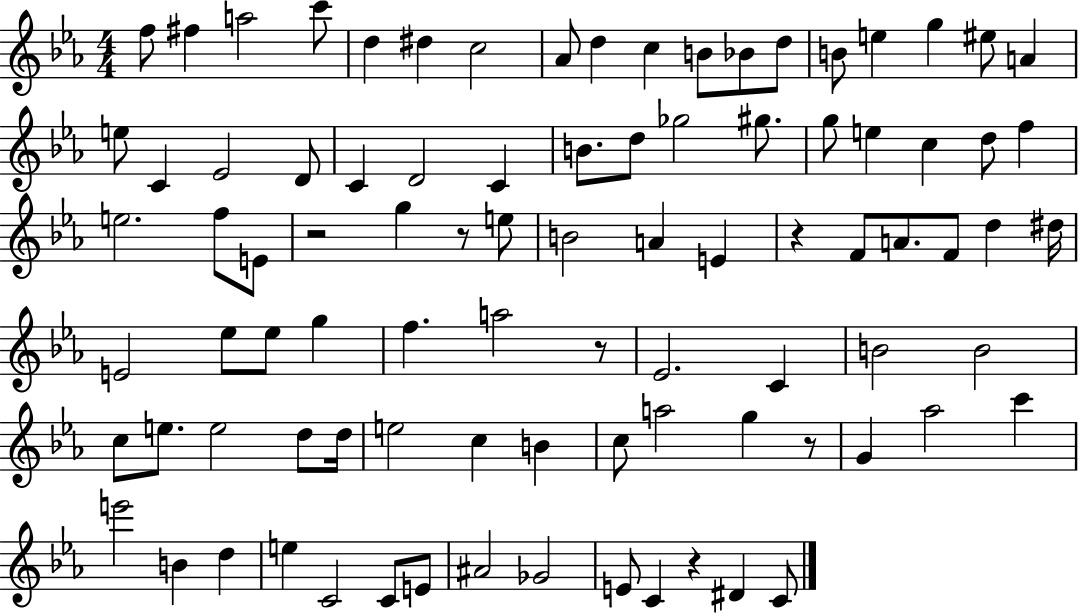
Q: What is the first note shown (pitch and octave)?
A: F5